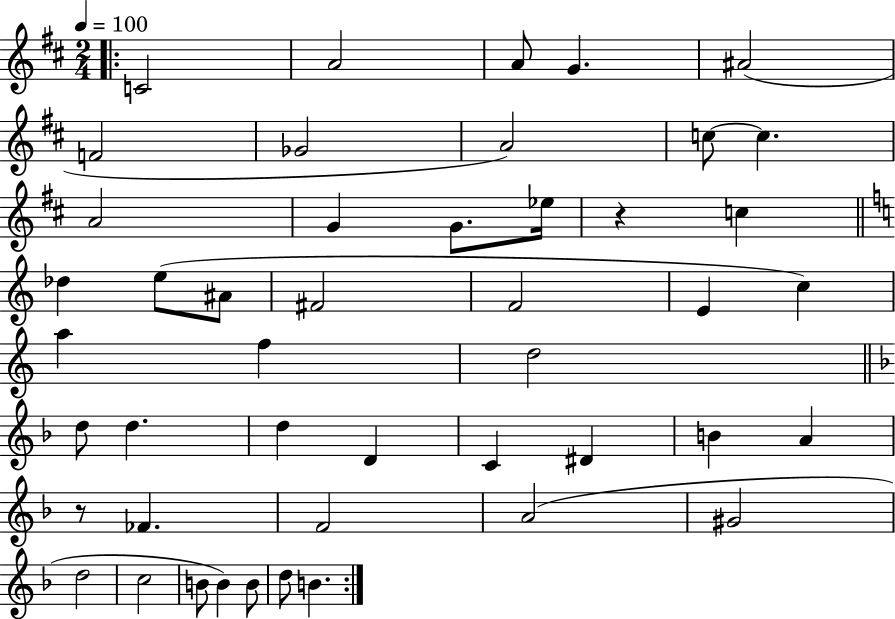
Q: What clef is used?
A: treble